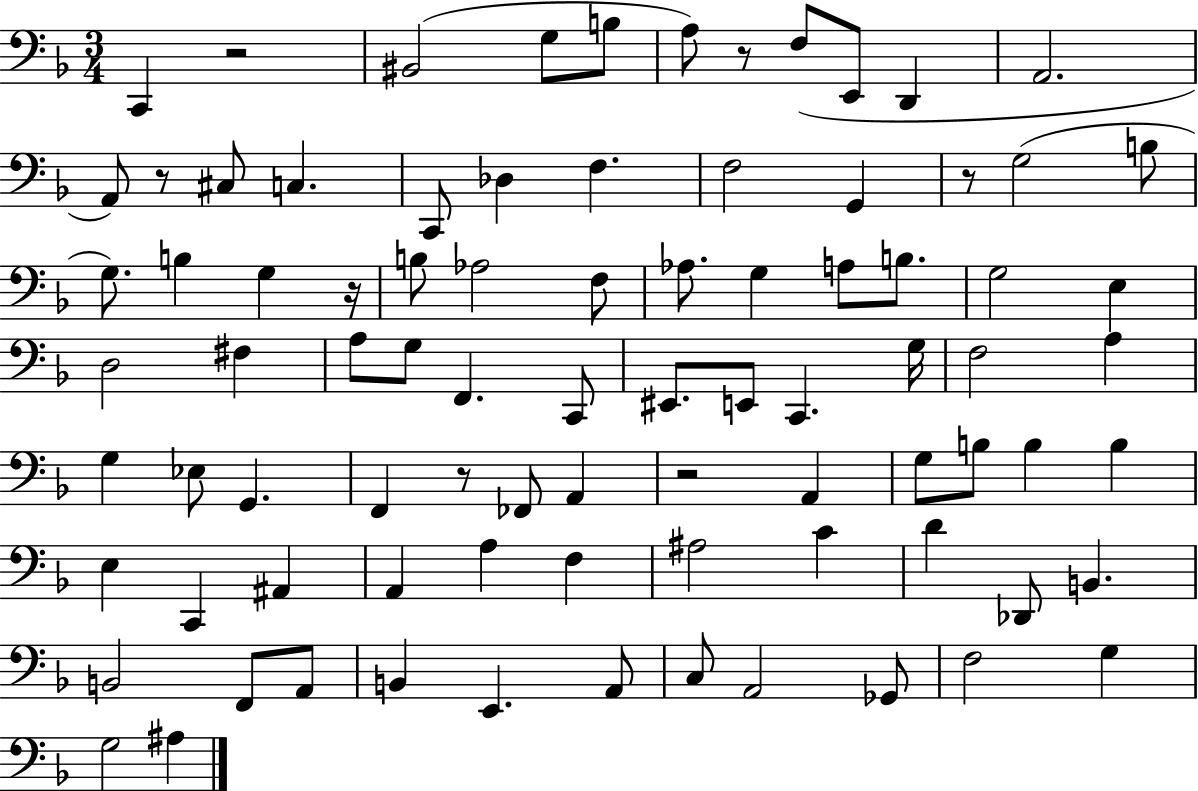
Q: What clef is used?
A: bass